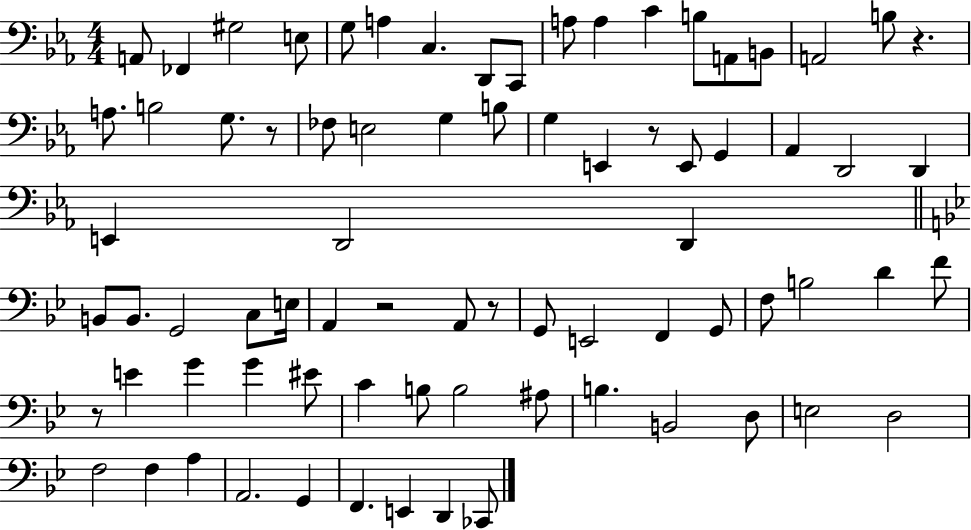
{
  \clef bass
  \numericTimeSignature
  \time 4/4
  \key ees \major
  a,8 fes,4 gis2 e8 | g8 a4 c4. d,8 c,8 | a8 a4 c'4 b8 a,8 b,8 | a,2 b8 r4. | \break a8. b2 g8. r8 | fes8 e2 g4 b8 | g4 e,4 r8 e,8 g,4 | aes,4 d,2 d,4 | \break e,4 d,2 d,4 | \bar "||" \break \key bes \major b,8 b,8. g,2 c8 e16 | a,4 r2 a,8 r8 | g,8 e,2 f,4 g,8 | f8 b2 d'4 f'8 | \break r8 e'4 g'4 g'4 eis'8 | c'4 b8 b2 ais8 | b4. b,2 d8 | e2 d2 | \break f2 f4 a4 | a,2. g,4 | f,4. e,4 d,4 ces,8 | \bar "|."
}